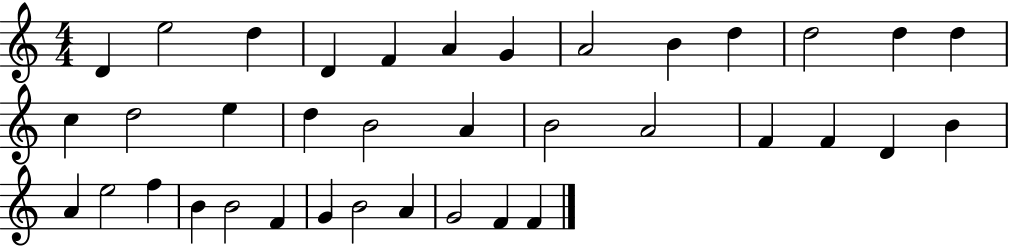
{
  \clef treble
  \numericTimeSignature
  \time 4/4
  \key c \major
  d'4 e''2 d''4 | d'4 f'4 a'4 g'4 | a'2 b'4 d''4 | d''2 d''4 d''4 | \break c''4 d''2 e''4 | d''4 b'2 a'4 | b'2 a'2 | f'4 f'4 d'4 b'4 | \break a'4 e''2 f''4 | b'4 b'2 f'4 | g'4 b'2 a'4 | g'2 f'4 f'4 | \break \bar "|."
}